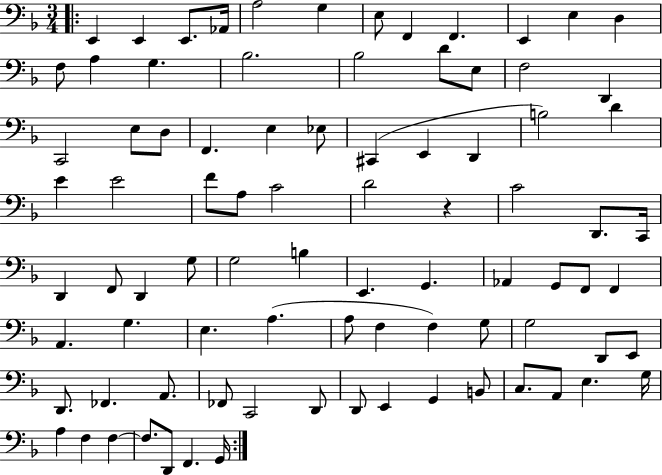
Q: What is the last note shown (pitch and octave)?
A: G2